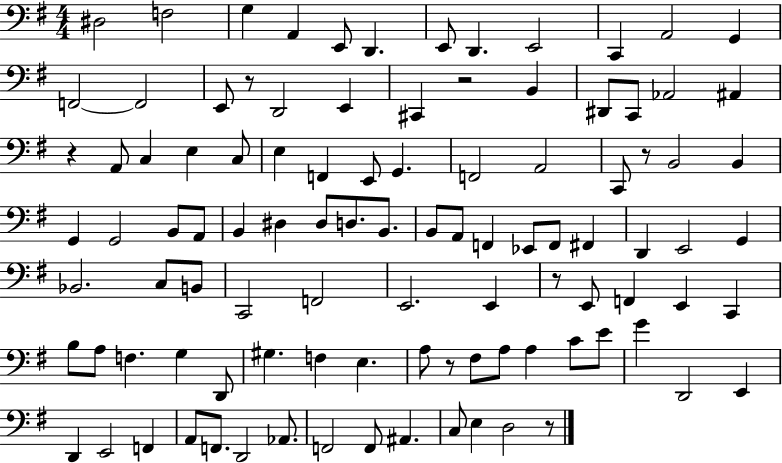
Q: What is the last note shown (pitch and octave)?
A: D3